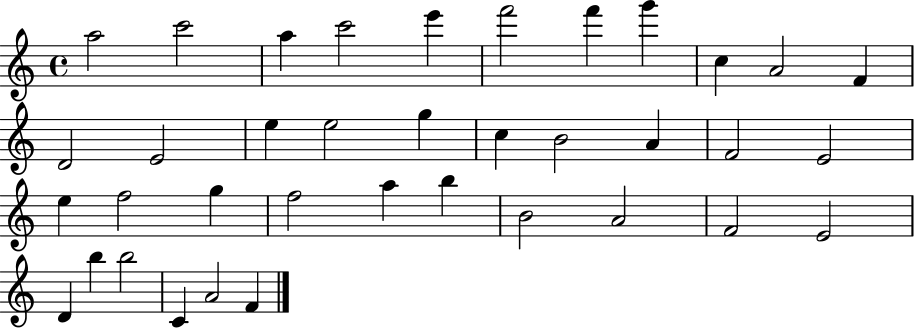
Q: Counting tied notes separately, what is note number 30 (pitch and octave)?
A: F4